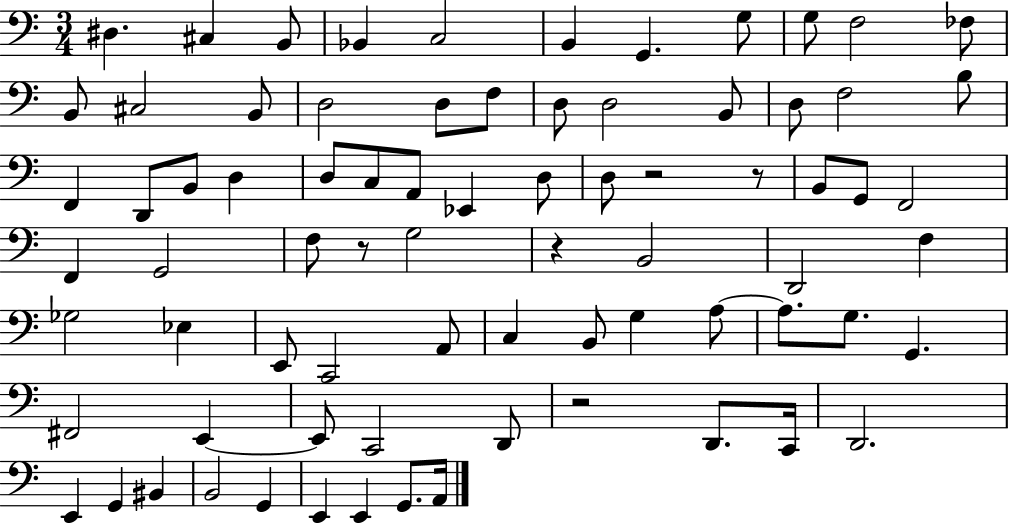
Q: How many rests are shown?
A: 5